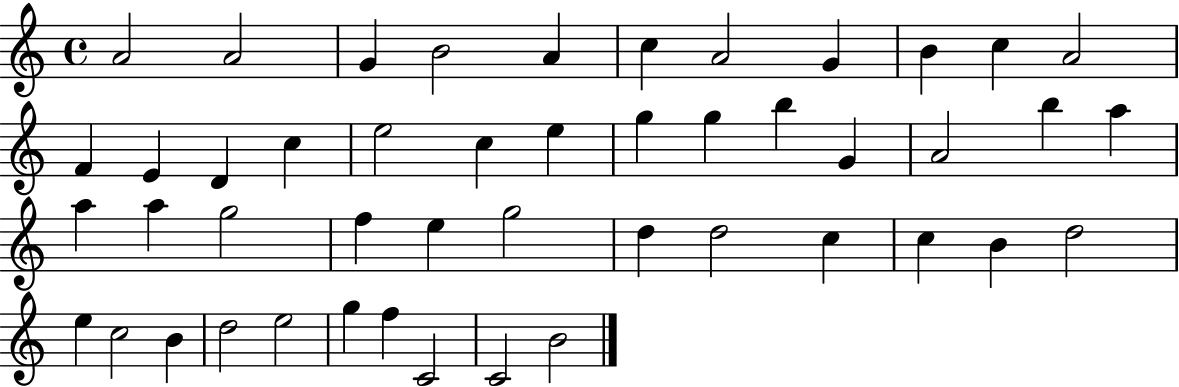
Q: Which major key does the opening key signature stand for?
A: C major